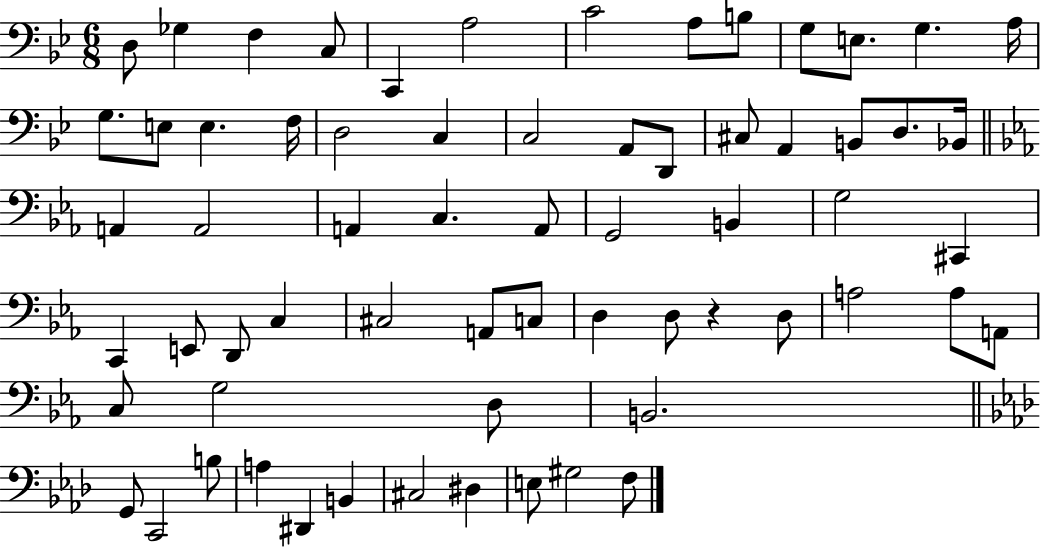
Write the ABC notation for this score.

X:1
T:
M:6/8
L:1/8
K:Bb clef=bass
D, _G,2 F,2 C, | C,,2 A,4 | C4 A, =B, | G, =E,3/2 G,3 A,/2 |
G,3/2 =E, =E,3 F,/2 | D,4 C,2 | C,4 A,, D,, | ^C, A,,2 =B,, D,3/2 _B,,/2 ||
K:Eb clef=bass
=A,,2 =A,,4 | =A,,2 C,3 =A,, | G,,4 =B,,2 | G,4 ^C,,2 |
C,,2 =E,, D,, C,2 | ^C,4 =A,, =C, | D,2 D, z2 D, | =A,4 =A, =A,, |
C, G,4 D, | =B,,6 ||
K:Ab clef=bass
G,, C,,4 =B, | =A,2 ^D,,2 =B,,2 | ^C,4 ^D,2 | =E, ^G,4 F, |]